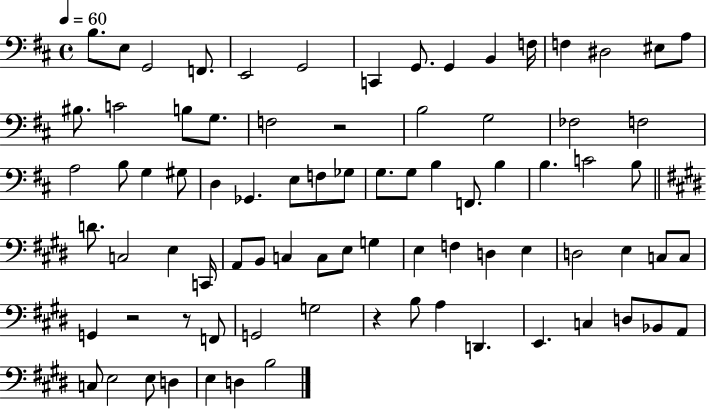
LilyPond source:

{
  \clef bass
  \time 4/4
  \defaultTimeSignature
  \key d \major
  \tempo 4 = 60
  b8. e8 g,2 f,8. | e,2 g,2 | c,4 g,8. g,4 b,4 f16 | f4 dis2 eis8 a8 | \break bis8. c'2 b8 g8. | f2 r2 | b2 g2 | fes2 f2 | \break a2 b8 g4 gis8 | d4 ges,4. e8 f8 ges8 | g8. g8 b4 f,8. b4 | b4. c'2 b8 | \break \bar "||" \break \key e \major d'8. c2 e4 c,16 | a,8 b,8 c4 c8 e8 g4 | e4 f4 d4 e4 | d2 e4 c8 c8 | \break g,4 r2 r8 f,8 | g,2 g2 | r4 b8 a4 d,4. | e,4. c4 d8 bes,8 a,8 | \break c8 e2 e8 d4 | e4 d4 b2 | \bar "|."
}